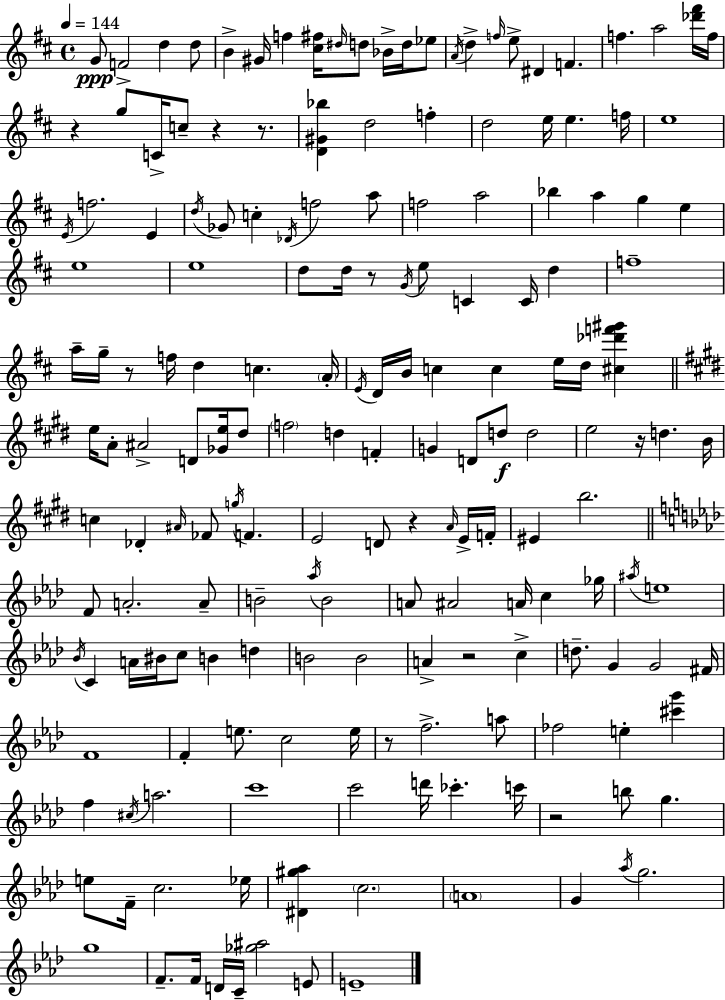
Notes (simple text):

G4/e F4/h D5/q D5/e B4/q G#4/s F5/q [C#5,F#5]/s {D#5/s} D5/e Bb4/s D5/s Eb5/e {A4/s} D5/q {F5/s} E5/e D#4/q F4/q. F5/q. A5/h [Db6,F#6]/s F5/s R/q G5/e C4/s C5/e R/q R/e. [D4,G#4,Bb5]/q D5/h F5/q D5/h E5/s E5/q. F5/s E5/w {E4/s} F5/h. E4/q {D5/s} Gb4/e C5/q {Db4/s} F5/h A5/e F5/h A5/h Bb5/q A5/q G5/q E5/q E5/w E5/w D5/e D5/s R/e {G4/s} E5/e C4/q C4/s D5/q F5/w A5/s G5/s R/e F5/s D5/q C5/q. A4/s {E4/s} D4/s B4/s C5/q C5/q E5/s D5/s [C#5,Db6,F6,G#6]/q E5/s A4/e A#4/h D4/e [Gb4,E5]/s D#5/e F5/h D5/q F4/q G4/q D4/e D5/e D5/h E5/h R/s D5/q. B4/s C5/q Db4/q {A#4/s} Fb4/e {G5/s} F4/q. E4/h D4/e R/q {A4/s} E4/s F4/s E#4/q B5/h. F4/e A4/h. A4/e B4/h {Ab5/s} B4/h A4/e A#4/h A4/s C5/q Gb5/s {A#5/s} E5/w {Bb4/s} C4/q A4/s B#4/s C5/e B4/q D5/q B4/h B4/h A4/q R/h C5/q D5/e. G4/q G4/h F#4/s F4/w F4/q E5/e. C5/h E5/s R/e F5/h. A5/e Fb5/h E5/q [C#6,G6]/q F5/q {C#5/s} A5/h. C6/w C6/h D6/s Cb6/q. C6/s R/h B5/e G5/q. E5/e F4/s C5/h. Eb5/s [D#4,G#5,Ab5]/q C5/h. A4/w G4/q {Ab5/s} G5/h. G5/w F4/e. F4/s D4/s C4/s [Gb5,A#5]/h E4/e E4/w